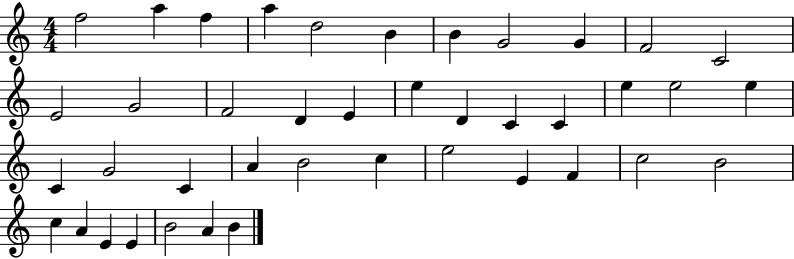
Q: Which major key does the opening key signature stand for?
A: C major